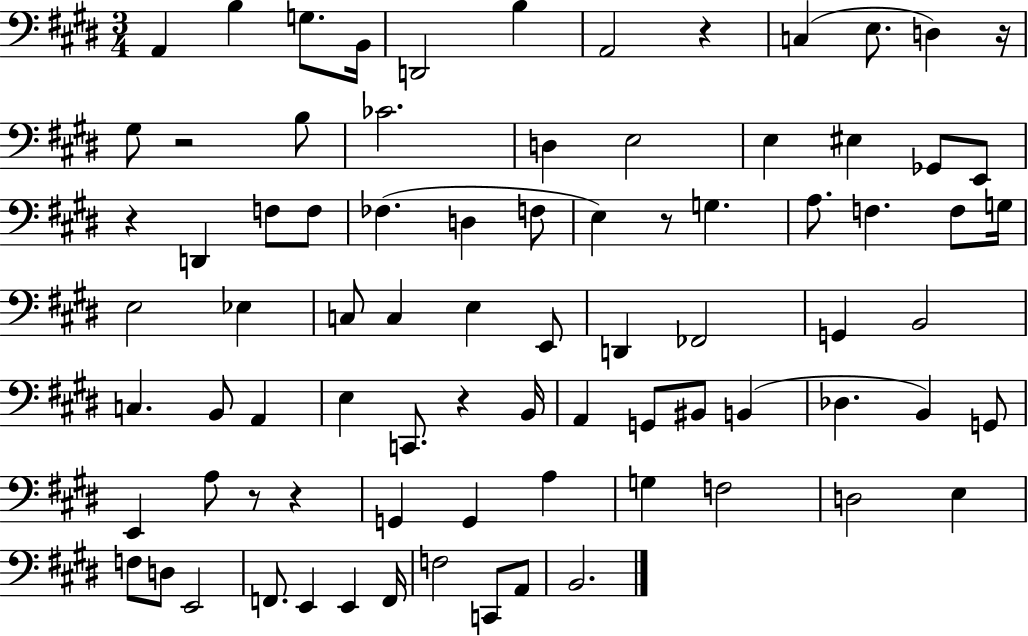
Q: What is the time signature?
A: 3/4